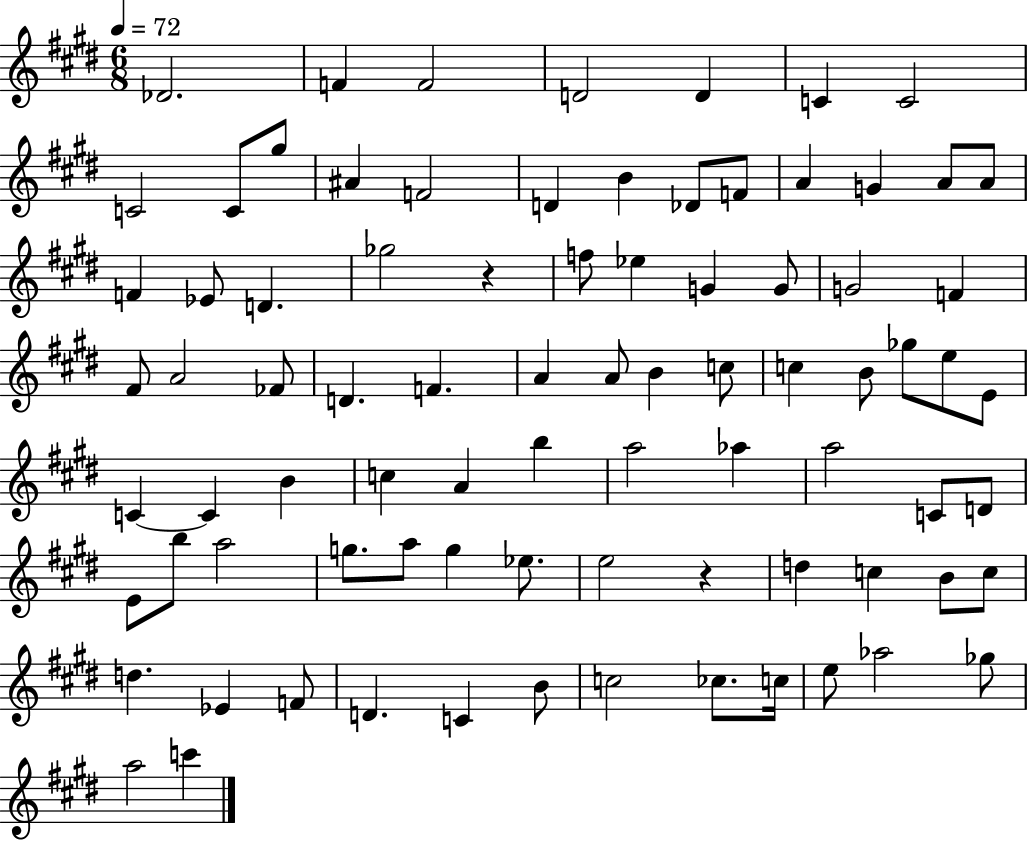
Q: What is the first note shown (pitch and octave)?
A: Db4